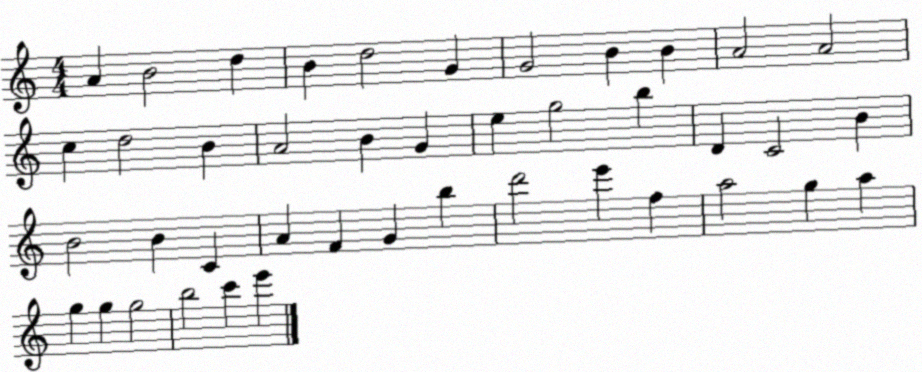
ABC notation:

X:1
T:
M:4/4
L:1/8
K:C
A2 B4 d2 | B2 d4 G2 | G4 B2 B2 | A4 A4 |
c2 d4 B2 | A4 B2 G2 | e2 g4 b2 | D2 C4 B2 |
B4 B2 C2 | A2 F2 G2 b2 | d'4 e'2 f2 | a4 g2 a2 |
g2 g2 g4 | b4 c'2 e'2 |]